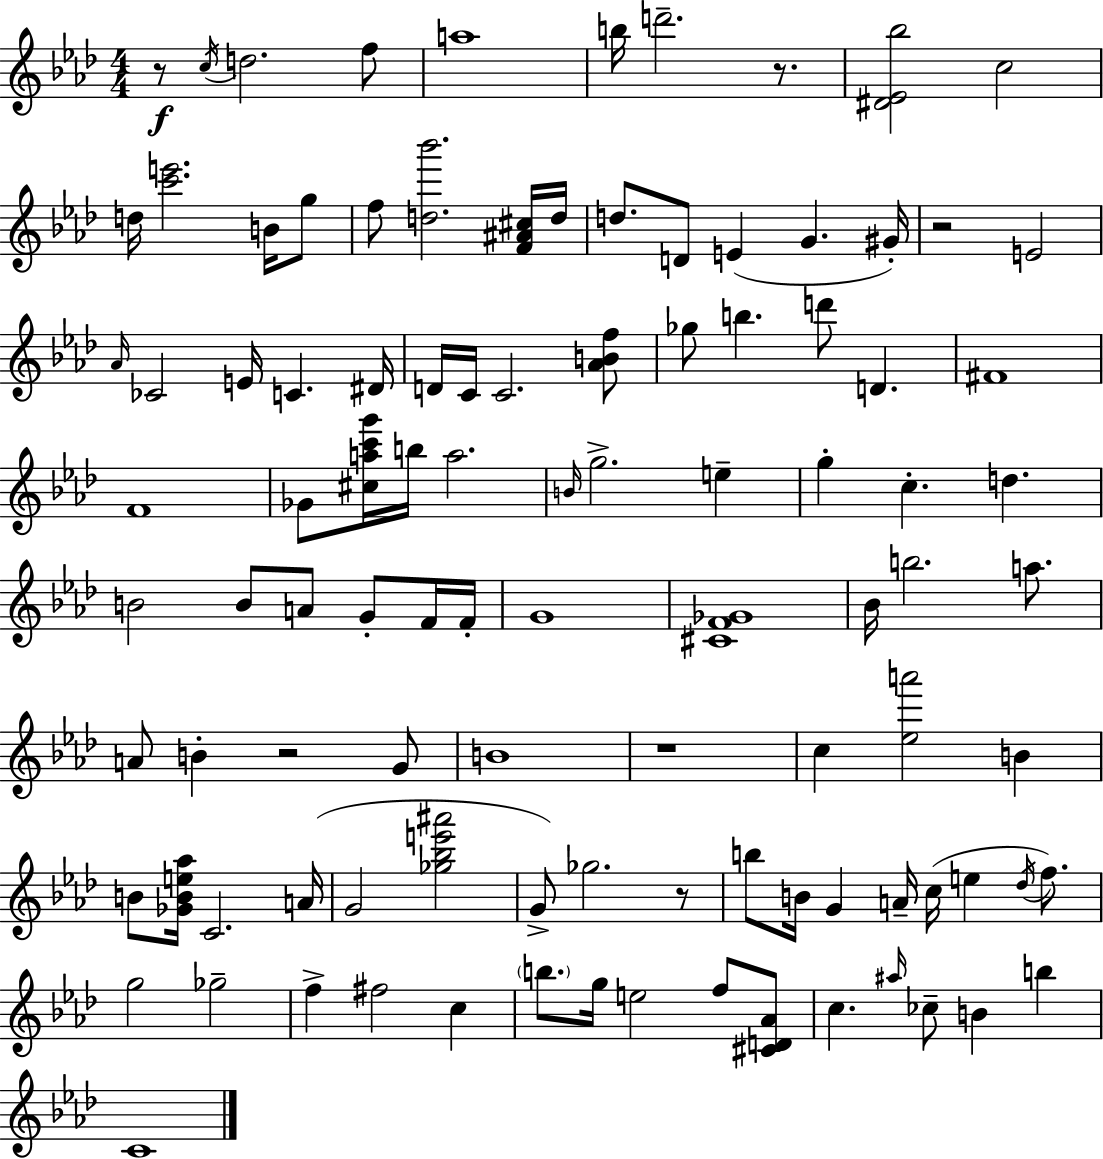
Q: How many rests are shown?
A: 6